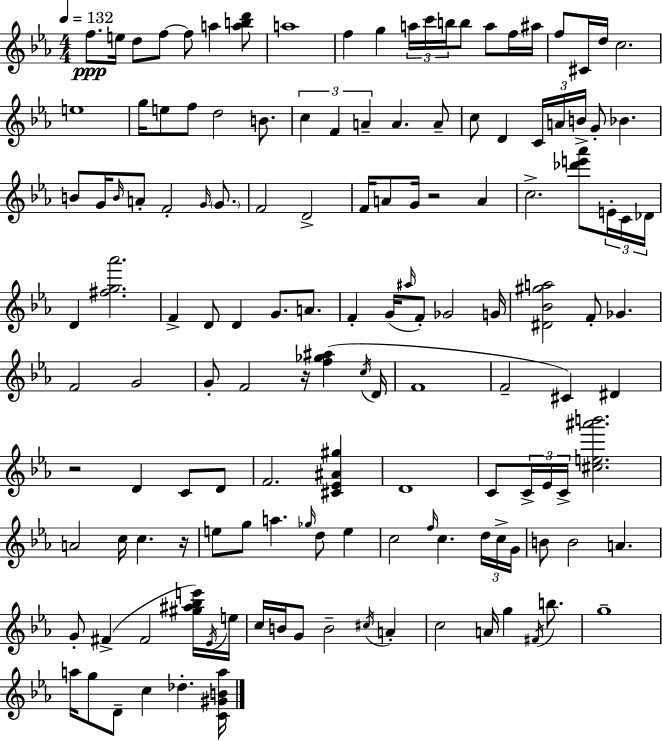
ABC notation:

X:1
T:
M:4/4
L:1/8
Q:1/4=132
K:Eb
!ppp!f3/2 =e/2 d f- f =a2 [=a=bd'] | =a8 | f2 g2 (3=a/2 c'/2 =b/2 =b =a f/2 ^a/2 | f ^C/2 d/2 =c6 |
=e8 | g/2 =e f d4 =B3/2 | (3c2 F2 !tenuto!=A2 =A3 !tenuto!=A | c D2 (3C/2 =A/2 !accent!=B/2 .G _B3 |
=B G/2 {=B/2} .=A .F4 {G/2} G3/2 | F4 !accent!D4 | F/2 =A G/2 z4 =A2 | !accent!c6 [_d'=e'a'] (3.=E/2 C/2 _D/2 |
D2 [^fga']6 | !accent!F2 D D2 G3/2 =A3/2 | .F2 (G/2 {^a/2} .F) _G4 =G/2 | [^DB^g=a]4 .F _G3 |
F4 G4 | .G F4 z/2 ([f_g^a]2 {/c/2} D/2 | F8 | !tenuto!F4 ^C2) ^D2 |
z4 D2 C D | F6 [^CE^A^g]2 | D8 | C (3!accent!C/2 E/2 !accent!C/2 [^c=e^a'=b']6 |
=A4 c/2 c3 z/2 | =e g =a3 {_g/2} d =e2 | c4 {f/2} c3 (3d/2 !accent!c/2 G/2 | =B =B4 =A3 |
.G (!accent!^F2 ^F4 [^g^ab=e']/2) {/_E/2} =e/2 | c/2 =B/2 G !tenuto!=B4 {/^c/2} .=A2 | c4 =A/2 g2 {/^F/2} =b3/2 | !tenuto!g8 |
=a/2 g !tenuto!D c2 ._d3 [C^G=B=a]/2 |]